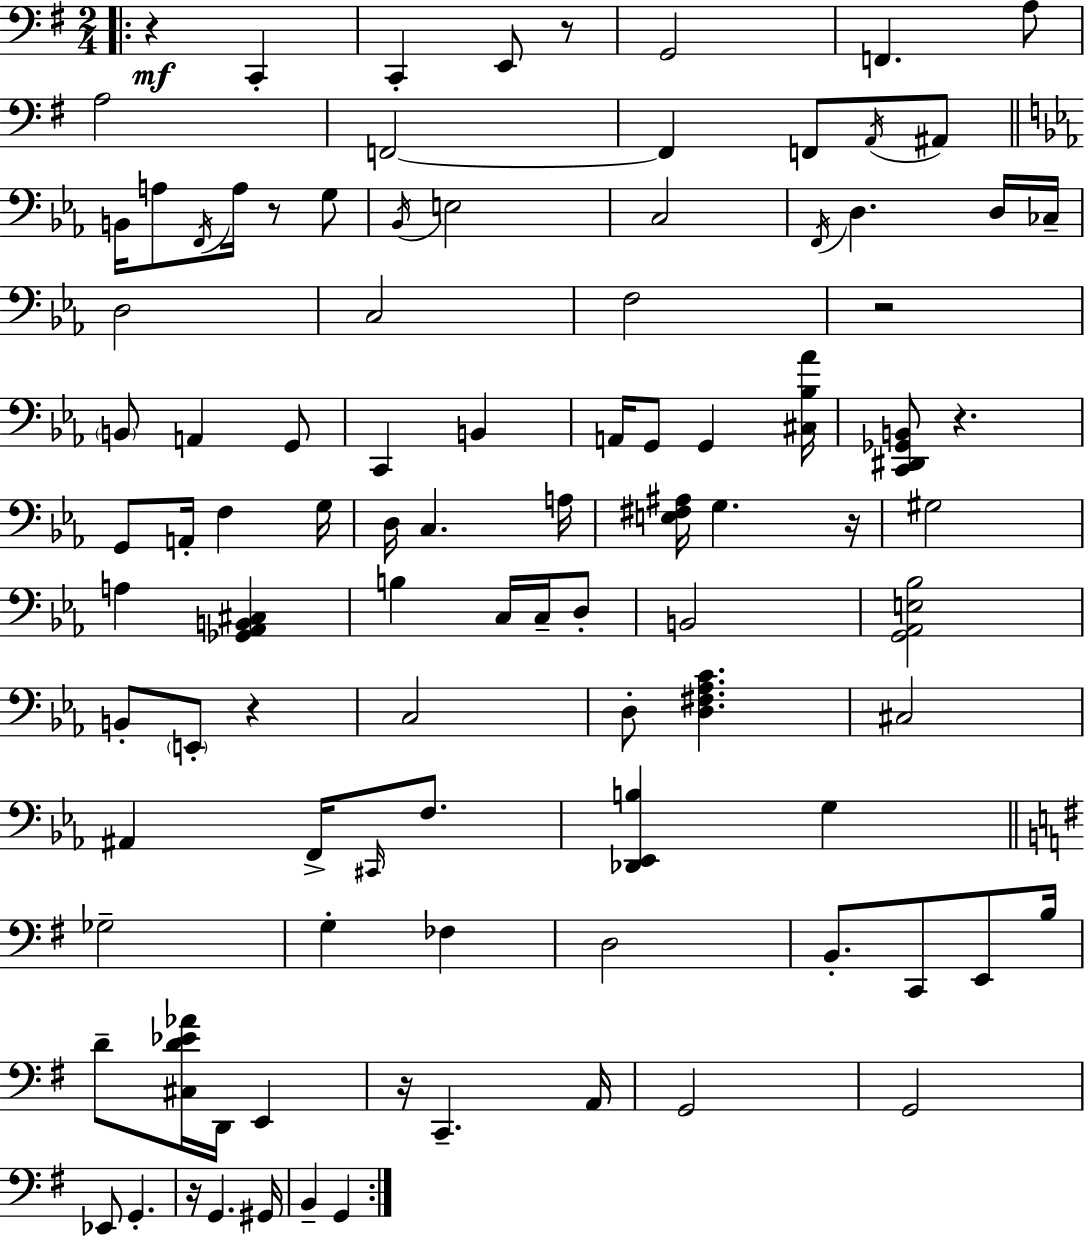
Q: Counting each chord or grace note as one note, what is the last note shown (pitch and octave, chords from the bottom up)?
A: G2